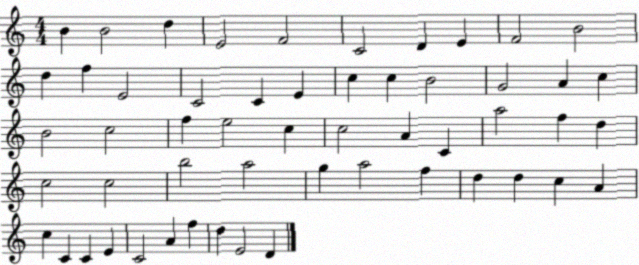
X:1
T:
M:4/4
L:1/8
K:C
B2 B4 d2 | E4 F4 | C4 D2 E2 | F4 B4 |
d2 f2 E4 | C4 C2 E2 | c2 c2 B4 | G4 A2 c2 |
B4 c4 | f2 e4 c2 | c4 A2 C2 | a4 f2 d2 |
c4 c4 | b4 a4 | g2 a4 f2 | d2 d2 c2 A2 |
c2 C2 C2 E2 | C4 A2 f2 | d2 E4 D2 |]